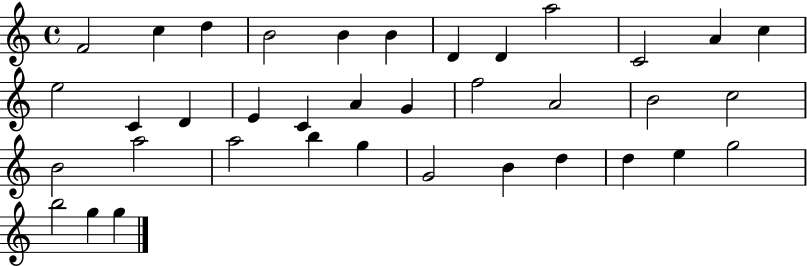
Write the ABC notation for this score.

X:1
T:
M:C
L:1/8
K:C
F4 c2 d2 | B4 B2 B2 | D2 D2 a4 | C4 A2 c2 |
e4 C2 D2 | E2 C2 A2 G2 | f4 A4 | B4 c4 |
B4 a4 | a4 b2 g2 | G4 B2 d2 | d2 e2 g4 |
b4 g2 g2 |]